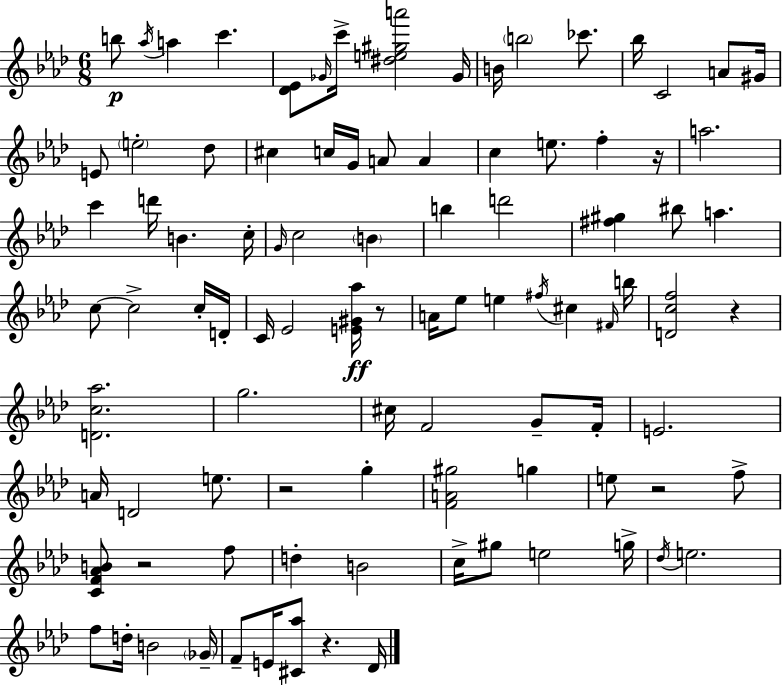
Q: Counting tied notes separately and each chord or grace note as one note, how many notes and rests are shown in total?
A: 95